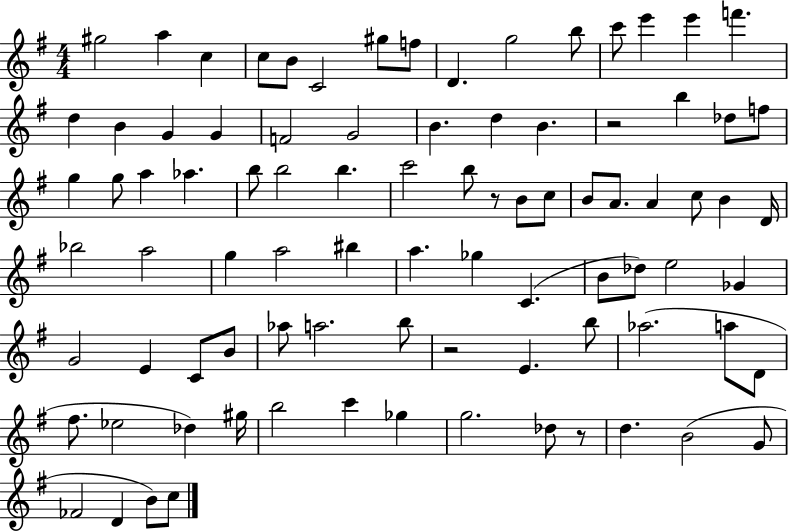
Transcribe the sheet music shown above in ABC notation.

X:1
T:
M:4/4
L:1/8
K:G
^g4 a2 c2 | c B C4 ^g =f | D3 g4 b | c' e'2 e'2 =f'3 |
d2 B2 G2 G2 | =F4 G4 | B3 d2 B3 | z4 b2 _d =f |
g2 g a2 _a3 | b b4 b3 | c'4 b z B c | B A3/2 A2 c B2 D/2 |
_b4 a4 | g2 a4 ^b2 | a3 _g2 (C3 | B _d) e4 _G2 |
G4 E2 C B | _a =a6 b | z4 E3 b | (_a6 =a D |
f3/2 _e4 _d2) ^g/2 | b4 c'2 _g2 | g6 _d z | d3 (B4 G |
_F4 D2 B) c |]